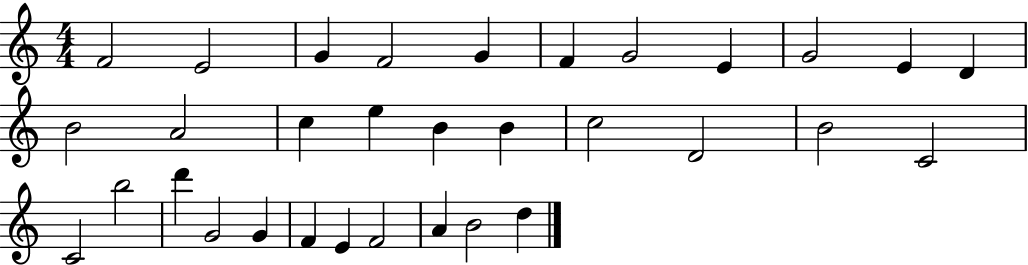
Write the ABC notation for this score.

X:1
T:
M:4/4
L:1/8
K:C
F4 E4 | G2 F4 G2 | F2 G4 E2 | G4 E2 D2 |
B4 A4 | c2 e2 B2 B2 | c4 D4 | B4 C4 |
C4 b4 | d'2 G4 G2 | F2 E2 F4 | A2 B4 d2 |]